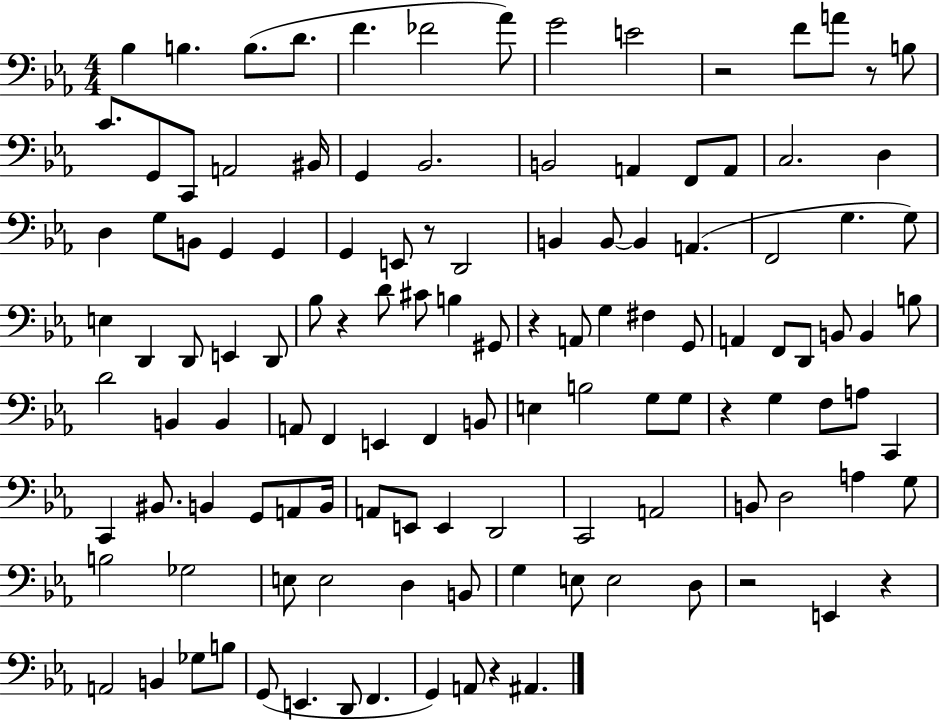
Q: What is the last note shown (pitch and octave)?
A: A#2